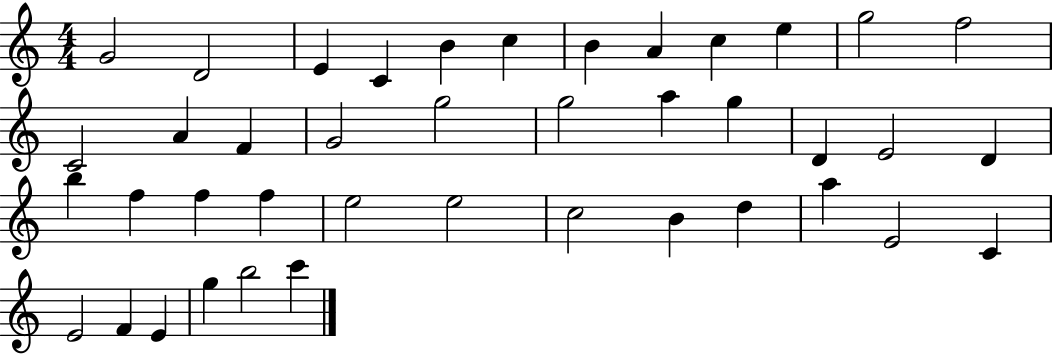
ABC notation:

X:1
T:
M:4/4
L:1/8
K:C
G4 D4 | E2 C2 B2 c2 | B2 A2 c2 e2 | g4 f4 |
C4 A2 F2 | G4 g4 | g4 a2 g2 | D2 E4 D2 |
b2 f2 f2 f2 | e4 e4 | c4 B2 d2 | a2 E4 C2 |
E4 F2 E2 | g2 b4 c'2 |]